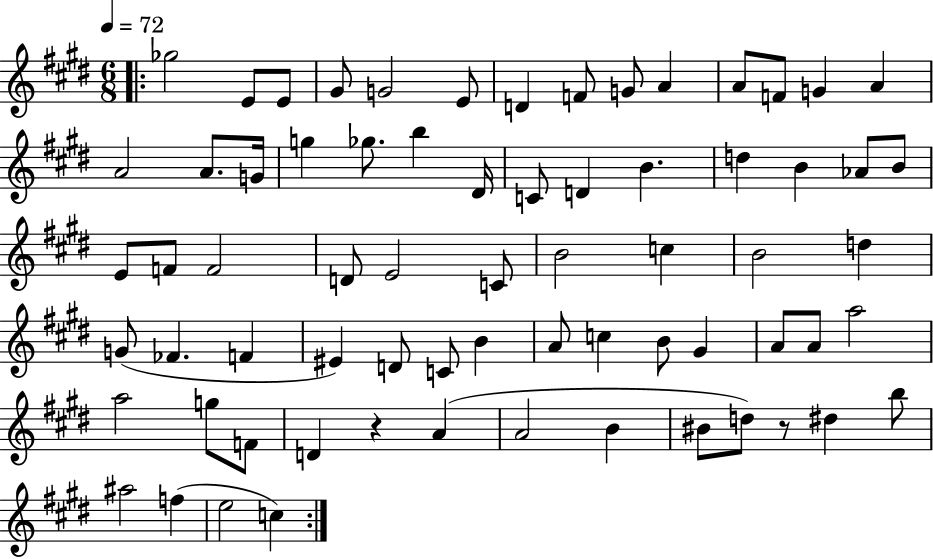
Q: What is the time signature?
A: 6/8